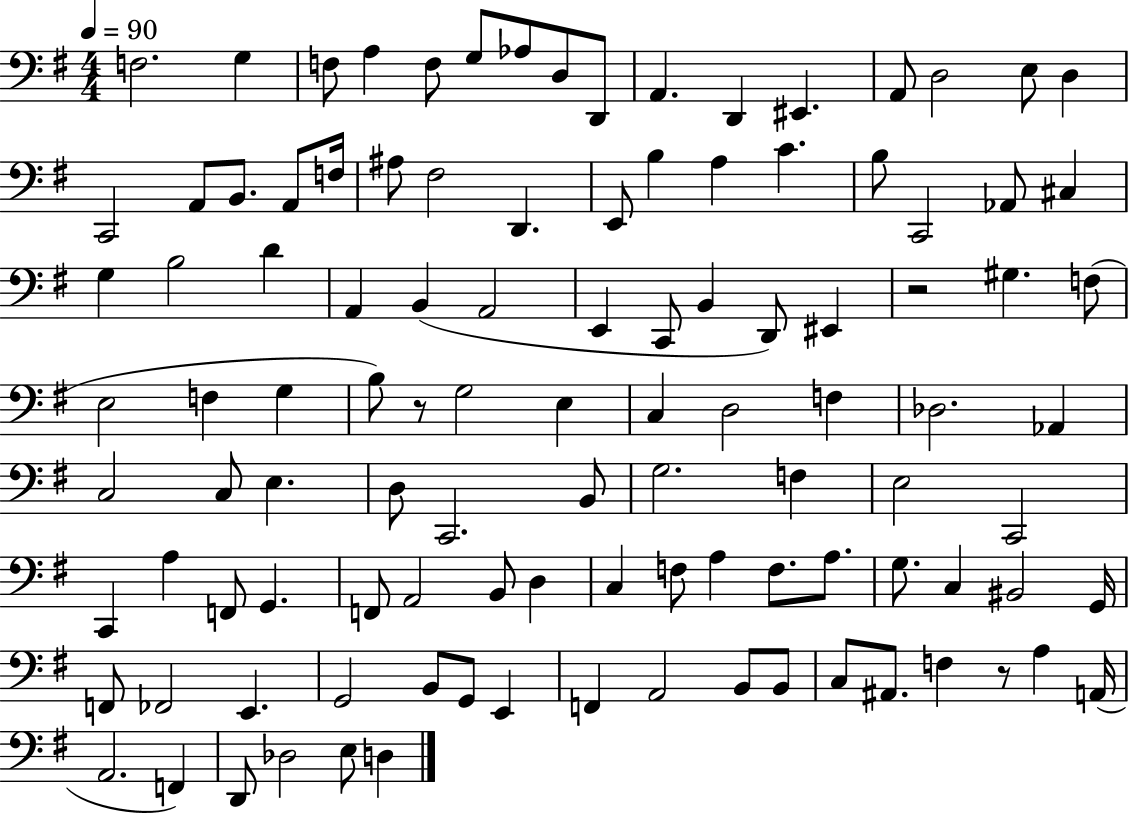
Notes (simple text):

F3/h. G3/q F3/e A3/q F3/e G3/e Ab3/e D3/e D2/e A2/q. D2/q E#2/q. A2/e D3/h E3/e D3/q C2/h A2/e B2/e. A2/e F3/s A#3/e F#3/h D2/q. E2/e B3/q A3/q C4/q. B3/e C2/h Ab2/e C#3/q G3/q B3/h D4/q A2/q B2/q A2/h E2/q C2/e B2/q D2/e E#2/q R/h G#3/q. F3/e E3/h F3/q G3/q B3/e R/e G3/h E3/q C3/q D3/h F3/q Db3/h. Ab2/q C3/h C3/e E3/q. D3/e C2/h. B2/e G3/h. F3/q E3/h C2/h C2/q A3/q F2/e G2/q. F2/e A2/h B2/e D3/q C3/q F3/e A3/q F3/e. A3/e. G3/e. C3/q B#2/h G2/s F2/e Fb2/h E2/q. G2/h B2/e G2/e E2/q F2/q A2/h B2/e B2/e C3/e A#2/e. F3/q R/e A3/q A2/s A2/h. F2/q D2/e Db3/h E3/e D3/q